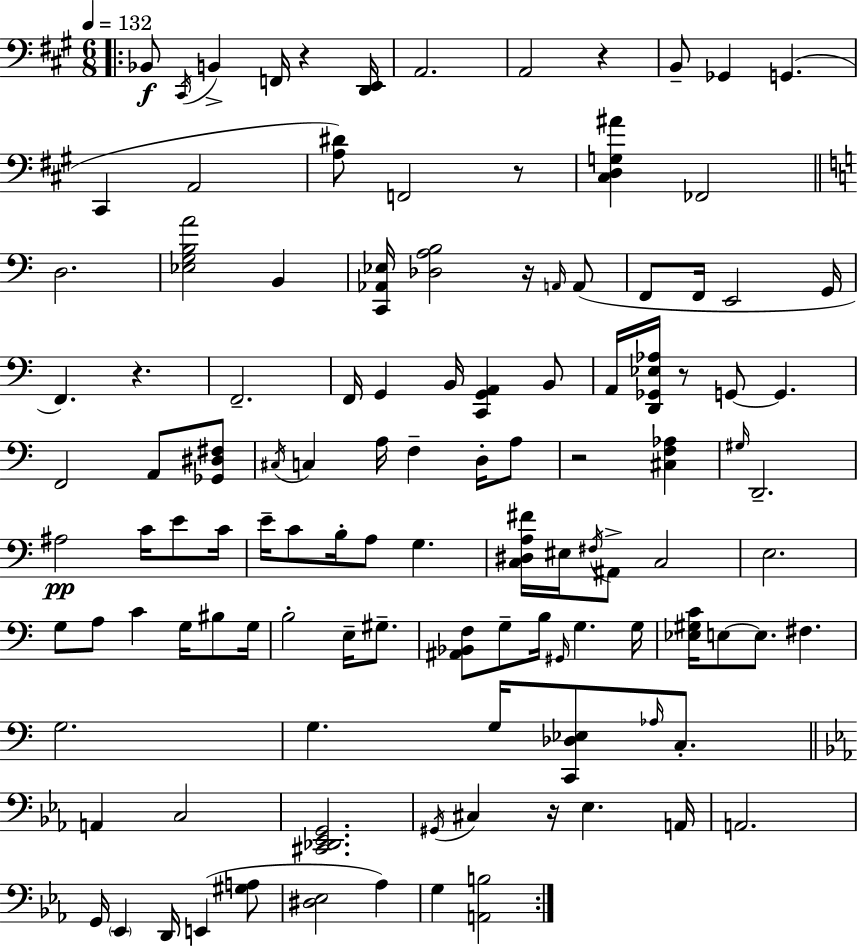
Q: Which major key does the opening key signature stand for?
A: A major